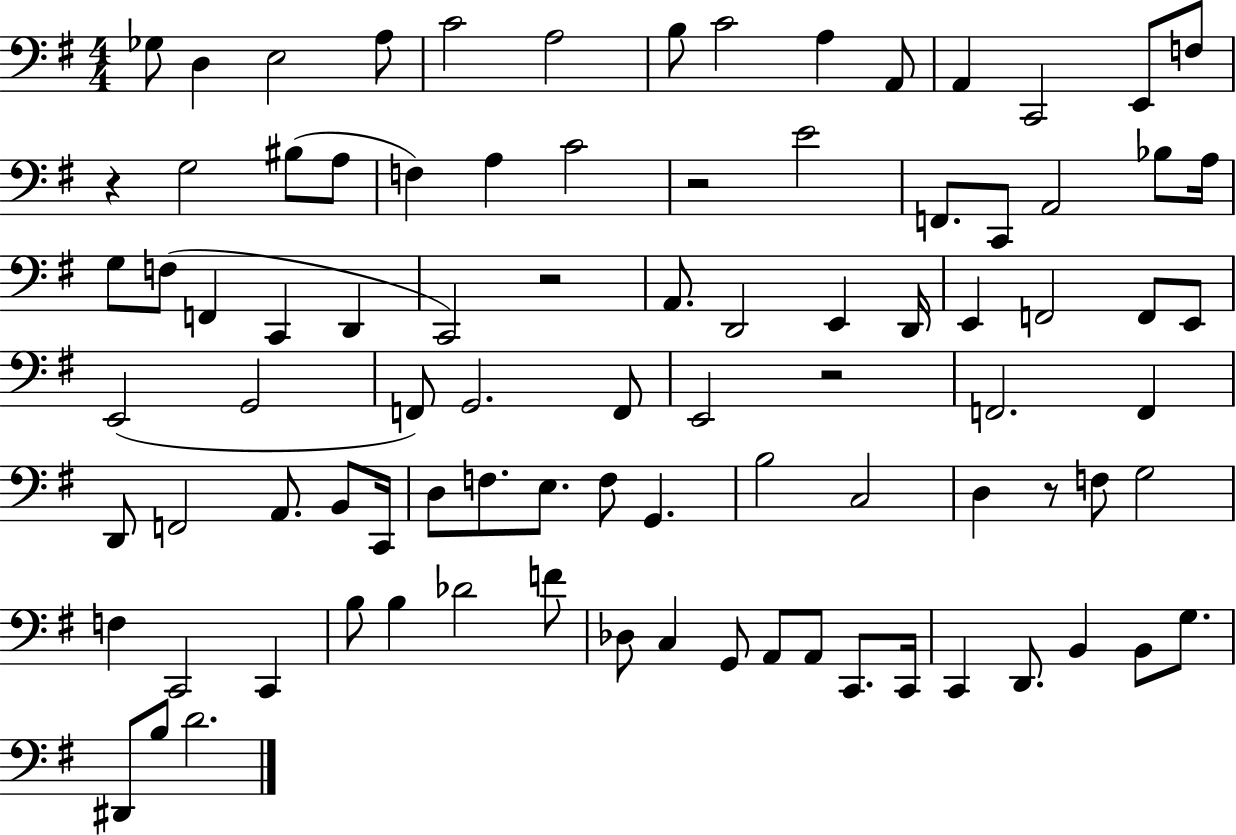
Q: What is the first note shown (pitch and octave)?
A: Gb3